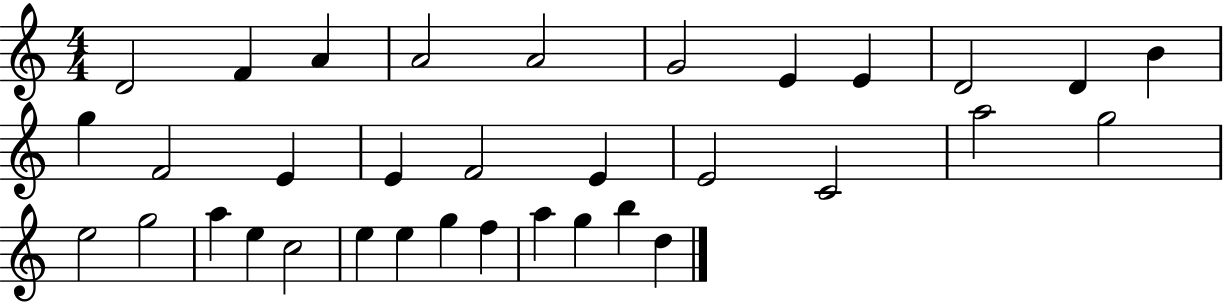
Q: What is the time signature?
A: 4/4